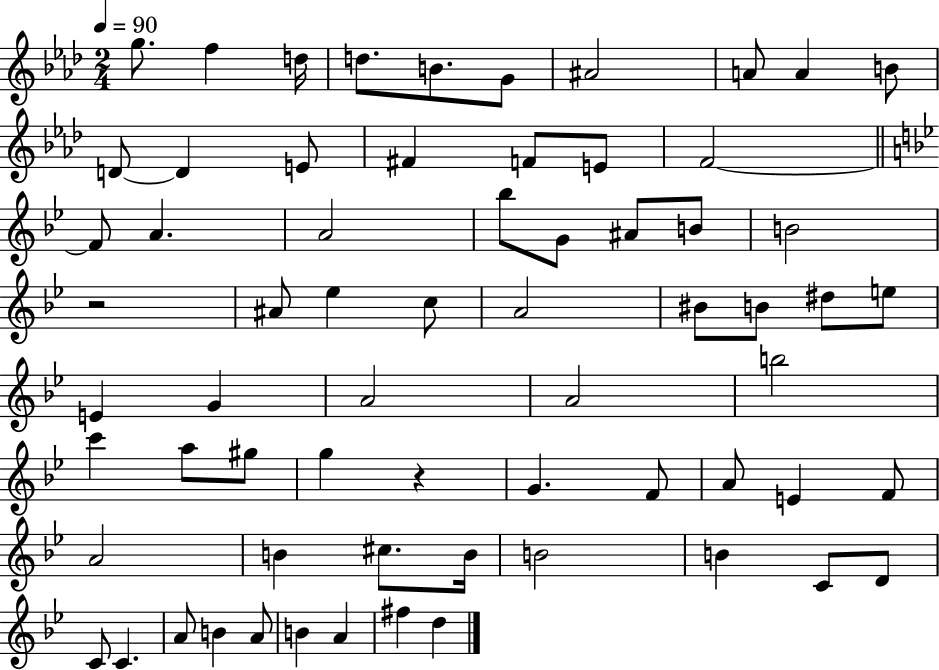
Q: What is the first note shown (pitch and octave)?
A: G5